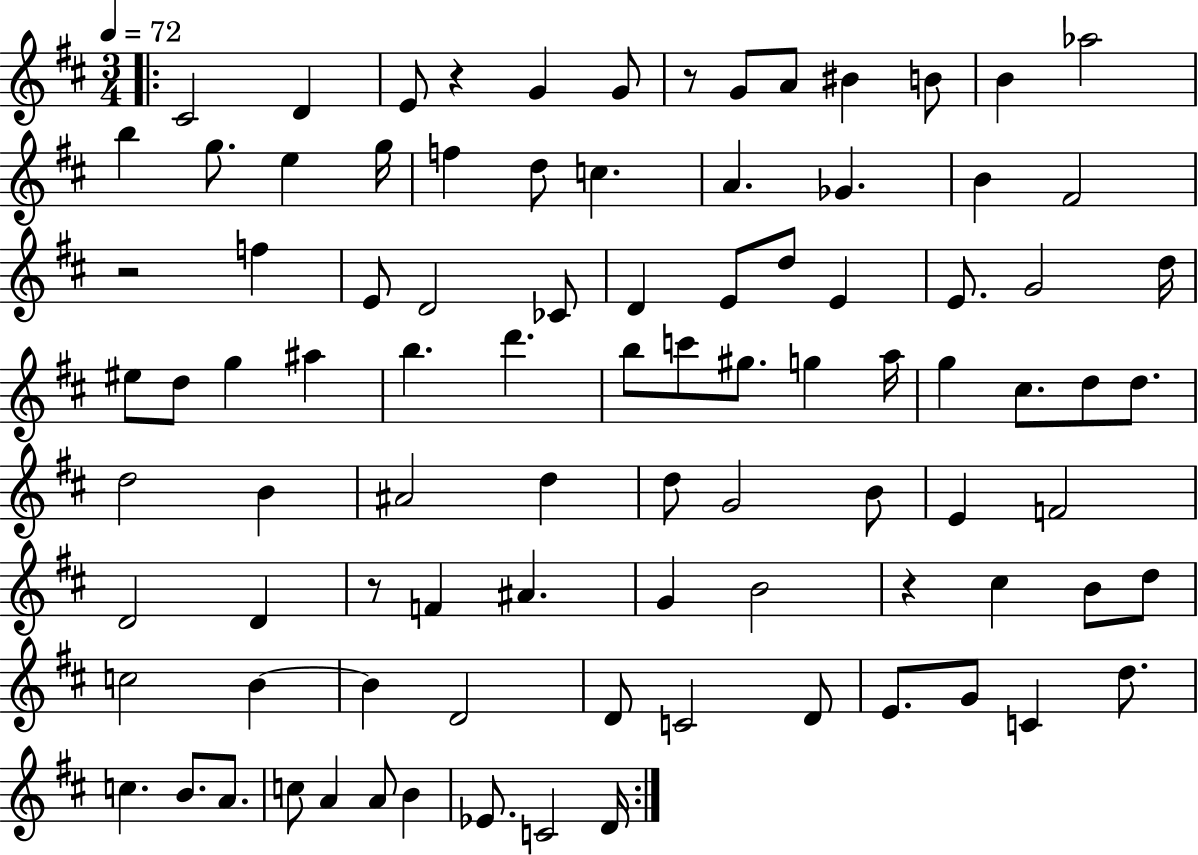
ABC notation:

X:1
T:
M:3/4
L:1/8
Q:1/4=72
K:D
|: C4 D2 | E z2 G2 G | z G A ^B2 =B | B2 _a4 |
b2 g3/2 e2 g/2 | =f2 d =c3 | A3 _G3 | B2 F4 |
z4 =f2 | E D4 _C | D2 E d E2 | E3/2 G4 d/2 |
^e d g2 ^a2 | b3 d'3 | b =c' ^g3/2 =g2 a/2 | g2 c3/2 d d3/2 |
d4 B2 | ^A4 d2 | d G4 B | E2 =F4 |
D4 D2 | z =F2 ^A3 | G2 B4 | z2 c2 B d |
=c4 B2- | B2 D4 | D =C4 D | E3/2 G =C2 d3/2 |
=c3 B3/2 A3/2 | =c A2 A B2 | _E3/2 =C4 D/2 :|